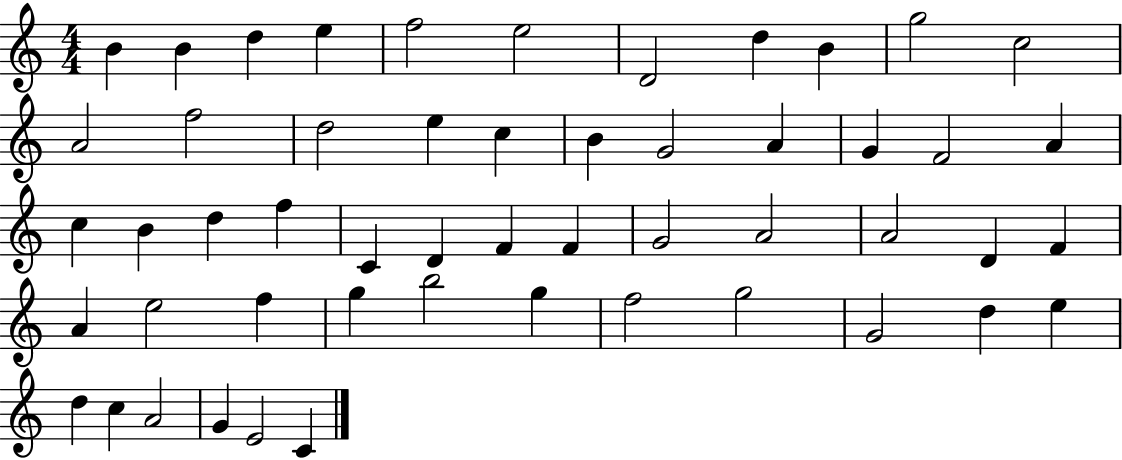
X:1
T:
M:4/4
L:1/8
K:C
B2 B2 d2 e2 | f4 e4 | D4 d2 B2 | g4 c4 |
A4 f4 | d4 e2 c2 | B2 G4 A2 | G2 F4 A2 |
c2 B2 d2 f2 | C2 D2 F2 F2 | G4 A4 | A4 D2 F2 |
A2 e4 f2 | g2 b4 g2 | f4 g4 | G4 d2 e2 |
d2 c2 A4 | G2 E4 C2 |]